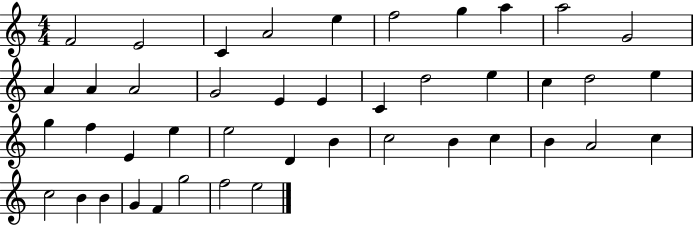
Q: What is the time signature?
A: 4/4